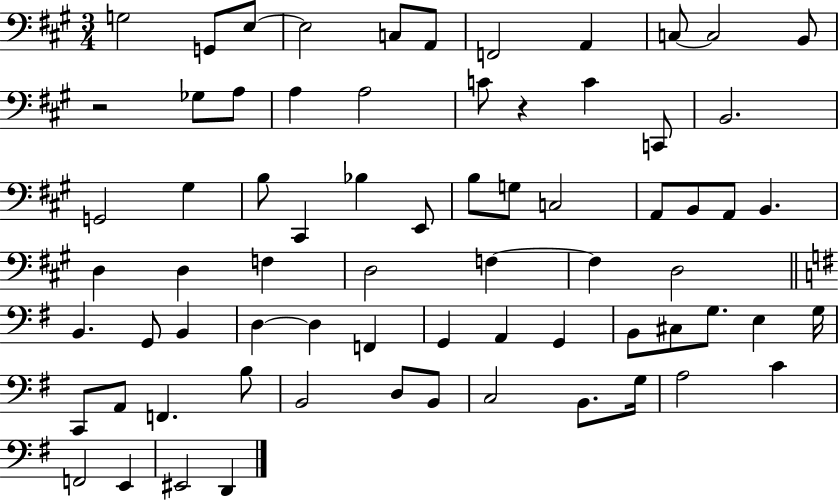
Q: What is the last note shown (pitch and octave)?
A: D2